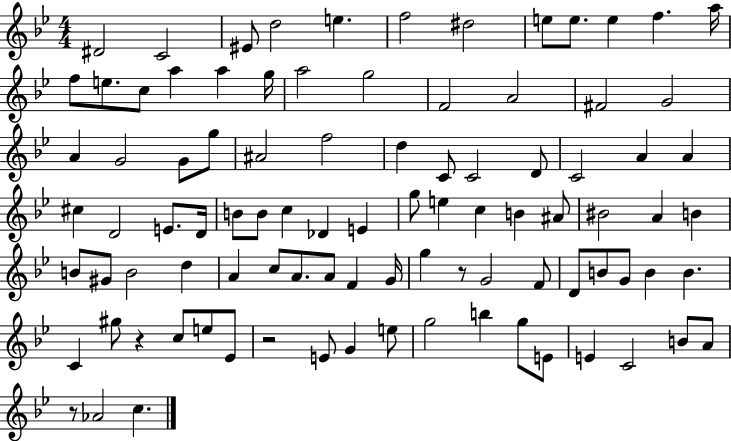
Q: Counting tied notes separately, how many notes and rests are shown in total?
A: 94